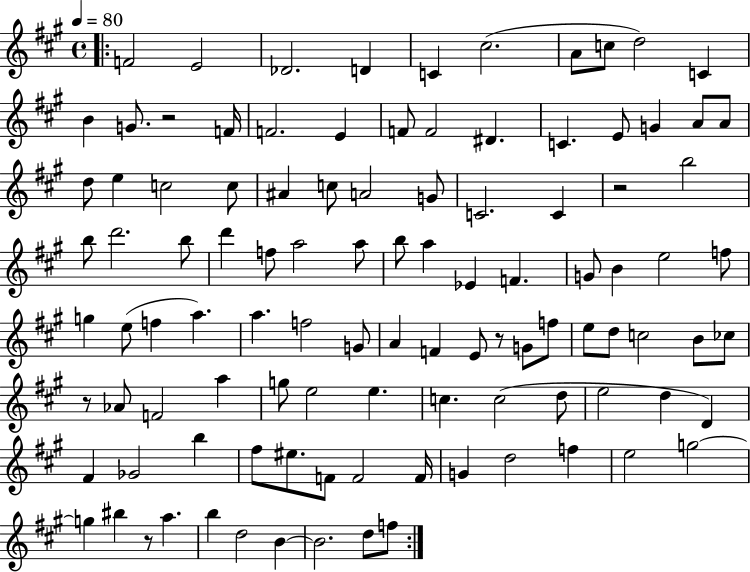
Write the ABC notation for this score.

X:1
T:
M:C
L:1/8
Q:1/4=80
K:A
|: =F4 E4 | _D6 =D2 | =C2 (^c6 | A =c d4) =C2 |
B2 =G3/2 z4 =F/2 | =F6 E2 | =F =F4 ^D3 | =C3 E =G2 A A |
d e2 =c4 =c | ^A2 =c =A4 =G | =C6 =C2 | z4 b4 |
b d'6 b | d'2 =f a4 a | b a2 _E2 =F3 | =G B2 e4 =f |
=g2 (e =f2 a3) | a3 =f4 =G | A2 =F2 E z =G =f | e d =c4 B _c |
z _A =F4 =a2 | =g e4 e3 | =c3 (=c4 d | e4 d2 D2) |
F2 _G4 b2 | f ^e3/2 =F =F4 =F/2 | =G2 d4 =f2 | e4 =g4- |
=g2 ^b2 z a3 | b2 d4 B2- | B6 d =f :|